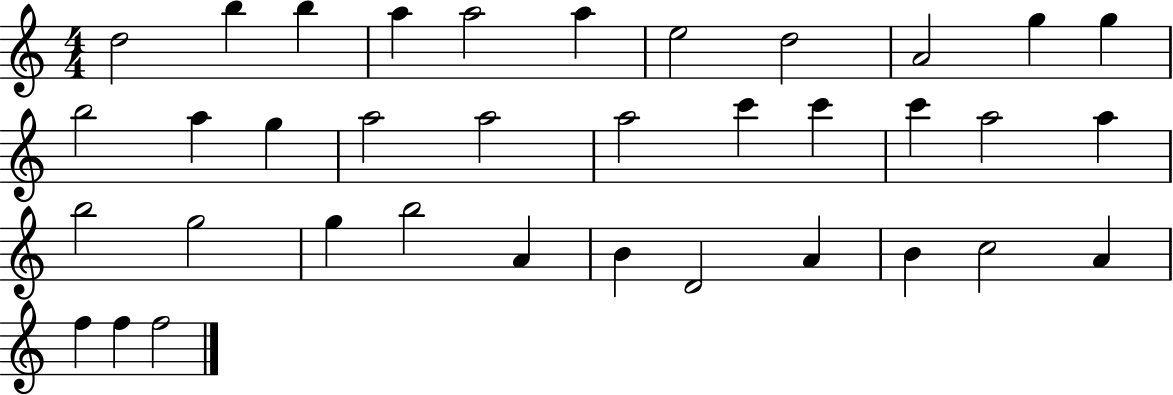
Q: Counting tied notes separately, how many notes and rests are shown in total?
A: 36